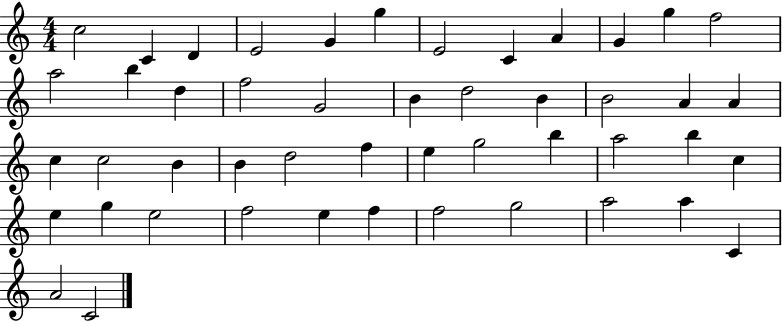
{
  \clef treble
  \numericTimeSignature
  \time 4/4
  \key c \major
  c''2 c'4 d'4 | e'2 g'4 g''4 | e'2 c'4 a'4 | g'4 g''4 f''2 | \break a''2 b''4 d''4 | f''2 g'2 | b'4 d''2 b'4 | b'2 a'4 a'4 | \break c''4 c''2 b'4 | b'4 d''2 f''4 | e''4 g''2 b''4 | a''2 b''4 c''4 | \break e''4 g''4 e''2 | f''2 e''4 f''4 | f''2 g''2 | a''2 a''4 c'4 | \break a'2 c'2 | \bar "|."
}